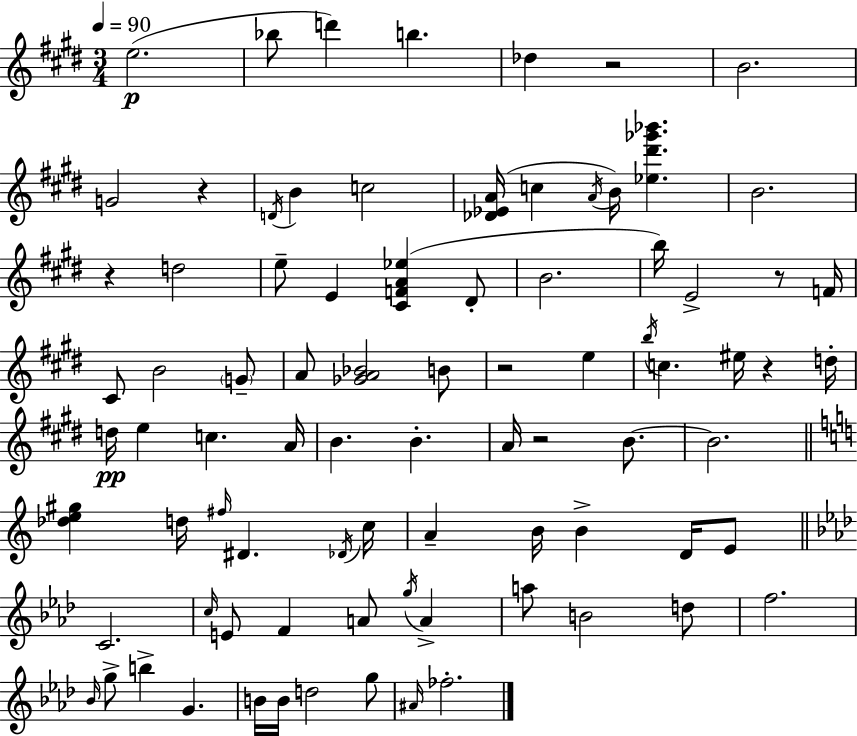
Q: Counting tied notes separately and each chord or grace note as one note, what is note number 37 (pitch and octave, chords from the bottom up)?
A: D5